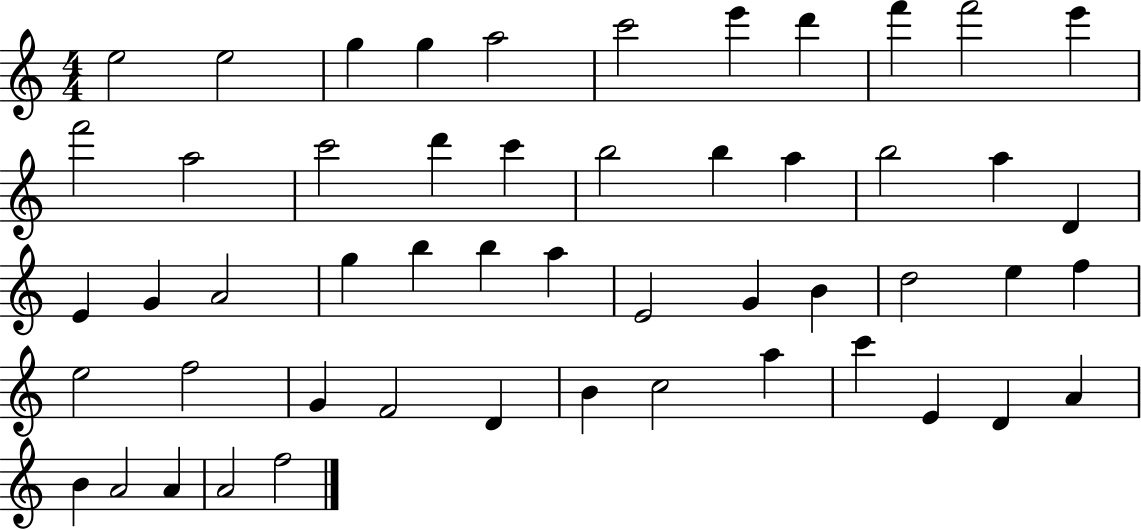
E5/h E5/h G5/q G5/q A5/h C6/h E6/q D6/q F6/q F6/h E6/q F6/h A5/h C6/h D6/q C6/q B5/h B5/q A5/q B5/h A5/q D4/q E4/q G4/q A4/h G5/q B5/q B5/q A5/q E4/h G4/q B4/q D5/h E5/q F5/q E5/h F5/h G4/q F4/h D4/q B4/q C5/h A5/q C6/q E4/q D4/q A4/q B4/q A4/h A4/q A4/h F5/h